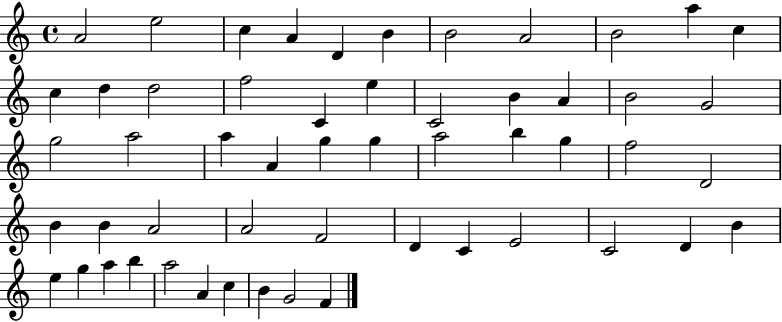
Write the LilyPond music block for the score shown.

{
  \clef treble
  \time 4/4
  \defaultTimeSignature
  \key c \major
  a'2 e''2 | c''4 a'4 d'4 b'4 | b'2 a'2 | b'2 a''4 c''4 | \break c''4 d''4 d''2 | f''2 c'4 e''4 | c'2 b'4 a'4 | b'2 g'2 | \break g''2 a''2 | a''4 a'4 g''4 g''4 | a''2 b''4 g''4 | f''2 d'2 | \break b'4 b'4 a'2 | a'2 f'2 | d'4 c'4 e'2 | c'2 d'4 b'4 | \break e''4 g''4 a''4 b''4 | a''2 a'4 c''4 | b'4 g'2 f'4 | \bar "|."
}